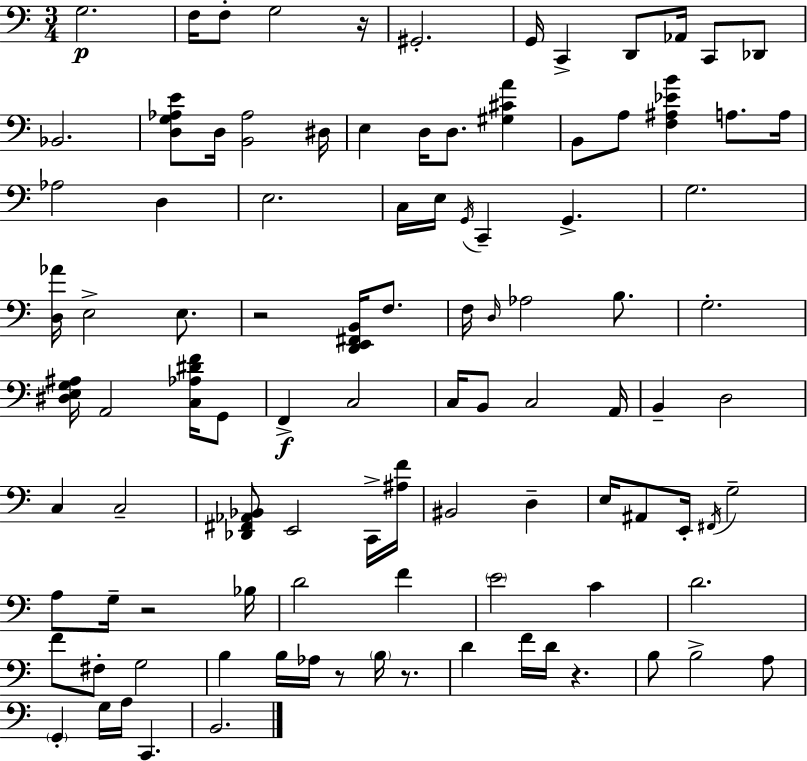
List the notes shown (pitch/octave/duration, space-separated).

G3/h. F3/s F3/e G3/h R/s G#2/h. G2/s C2/q D2/e Ab2/s C2/e Db2/e Bb2/h. [D3,G3,Ab3,E4]/e D3/s [B2,Ab3]/h D#3/s E3/q D3/s D3/e. [G#3,C#4,A4]/q B2/e A3/e [F3,A#3,Eb4,B4]/q A3/e. A3/s Ab3/h D3/q E3/h. C3/s E3/s {G2/s} C2/q G2/q. G3/h. [D3,Ab4]/s E3/h E3/e. R/h [D2,E2,F#2,B2]/s F3/e. F3/s {D3/s} Ab3/h B3/e. G3/h. [D#3,E3,G3,A#3]/s A2/h [C3,Ab3,D#4,F4]/s G2/e F2/q C3/h C3/s B2/e C3/h A2/s B2/q D3/h C3/q C3/h [Db2,F#2,Ab2,Bb2]/e E2/h C2/s [A#3,F4]/s B#2/h D3/q E3/s A#2/e E2/s {F#2/s} G3/h A3/e G3/s R/h Bb3/s D4/h F4/q E4/h C4/q D4/h. F4/e F#3/e G3/h B3/q B3/s Ab3/s R/e B3/s R/e. D4/q F4/s D4/s R/q. B3/e B3/h A3/e G2/q G3/s A3/s C2/q. B2/h.